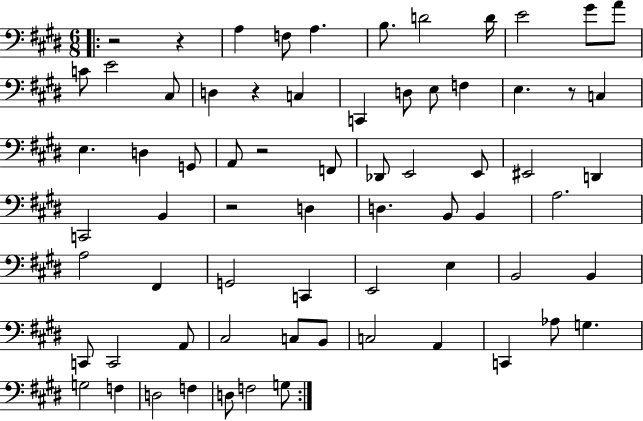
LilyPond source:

{
  \clef bass
  \numericTimeSignature
  \time 6/8
  \key e \major
  \repeat volta 2 { \bar ".|:" r2 r4 | a4 f8 a4. | b8. d'2 d'16 | e'2 gis'8 a'8 | \break c'8 e'2 cis8 | d4 r4 c4 | c,4 d8 e8 f4 | e4. r8 c4 | \break e4. d4 g,8 | a,8 r2 f,8 | des,8 e,2 e,8 | eis,2 d,4 | \break c,2 b,4 | r2 d4 | d4. b,8 b,4 | a2. | \break a2 fis,4 | g,2 c,4 | e,2 e4 | b,2 b,4 | \break c,8 c,2 a,8 | cis2 c8 b,8 | c2 a,4 | c,4 aes8 g4. | \break g2 f4 | d2 f4 | d8 f2 g8 | }
}